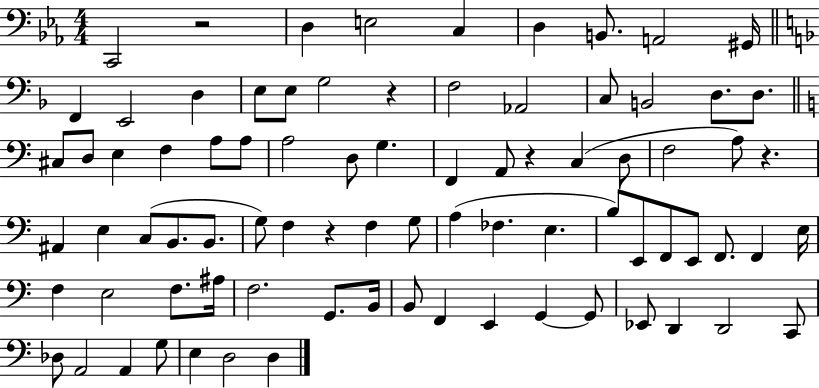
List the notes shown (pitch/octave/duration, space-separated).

C2/h R/h D3/q E3/h C3/q D3/q B2/e. A2/h G#2/s F2/q E2/h D3/q E3/e E3/e G3/h R/q F3/h Ab2/h C3/e B2/h D3/e. D3/e. C#3/e D3/e E3/q F3/q A3/e A3/e A3/h D3/e G3/q. F2/q A2/e R/q C3/q D3/e F3/h A3/e R/q. A#2/q E3/q C3/e B2/e. B2/e. G3/e F3/q R/q F3/q G3/e A3/q Fb3/q. E3/q. B3/e E2/e F2/e E2/e F2/e. F2/q E3/s F3/q E3/h F3/e. A#3/s F3/h. G2/e. B2/s B2/e F2/q E2/q G2/q G2/e Eb2/e D2/q D2/h C2/e Db3/e A2/h A2/q G3/e E3/q D3/h D3/q